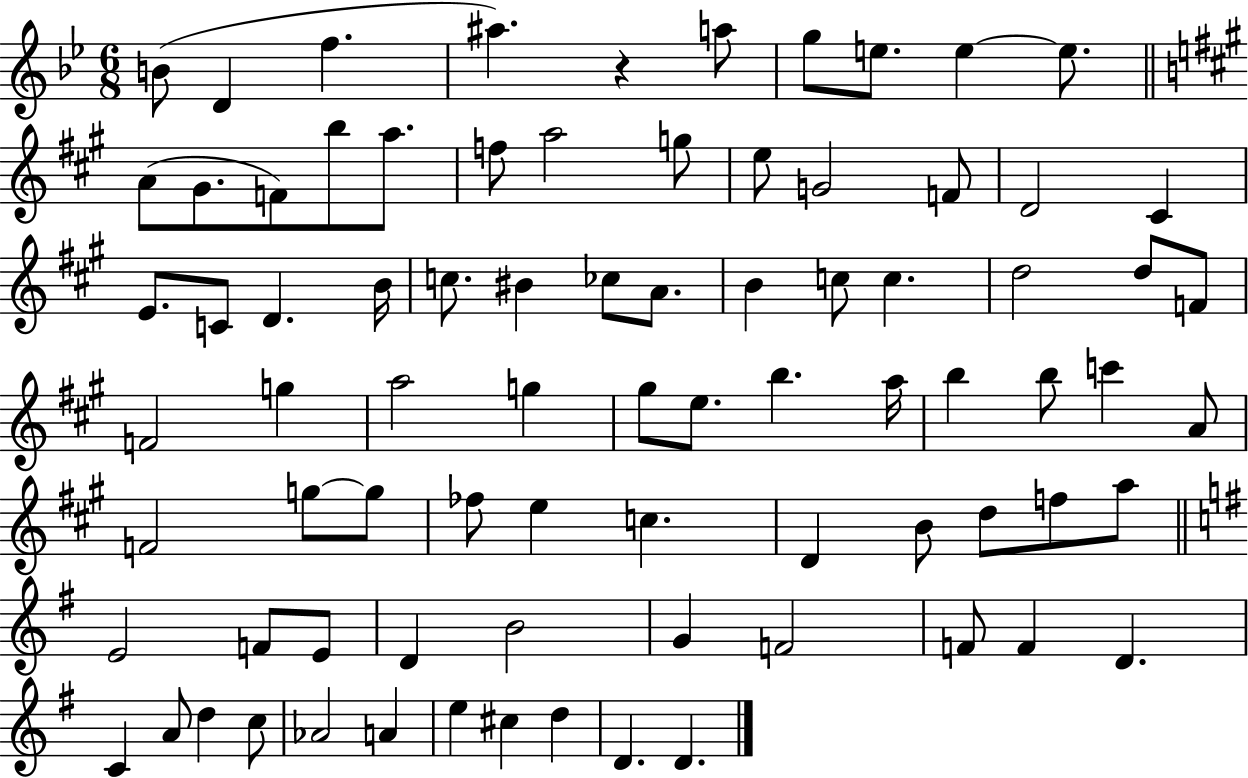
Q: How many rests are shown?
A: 1